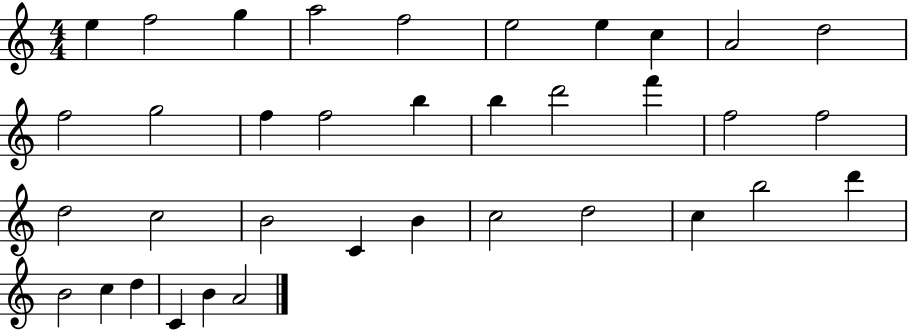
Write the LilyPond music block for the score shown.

{
  \clef treble
  \numericTimeSignature
  \time 4/4
  \key c \major
  e''4 f''2 g''4 | a''2 f''2 | e''2 e''4 c''4 | a'2 d''2 | \break f''2 g''2 | f''4 f''2 b''4 | b''4 d'''2 f'''4 | f''2 f''2 | \break d''2 c''2 | b'2 c'4 b'4 | c''2 d''2 | c''4 b''2 d'''4 | \break b'2 c''4 d''4 | c'4 b'4 a'2 | \bar "|."
}